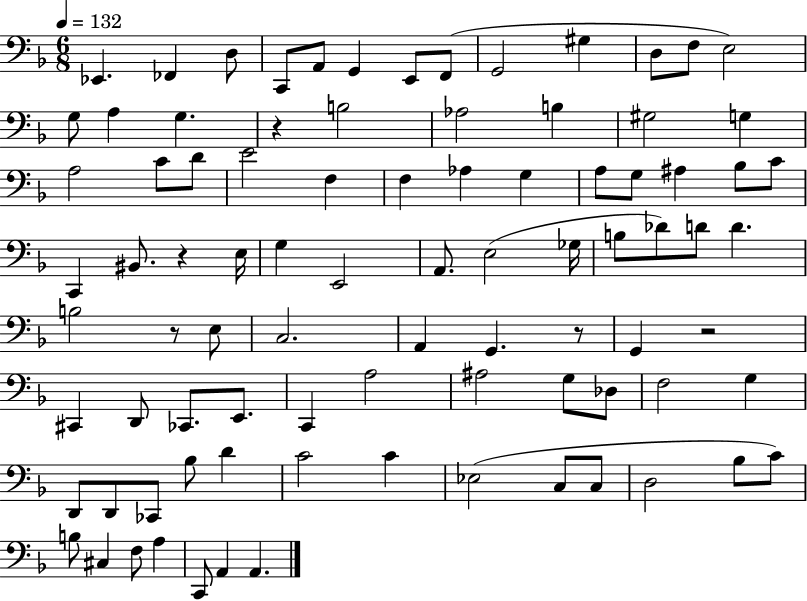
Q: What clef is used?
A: bass